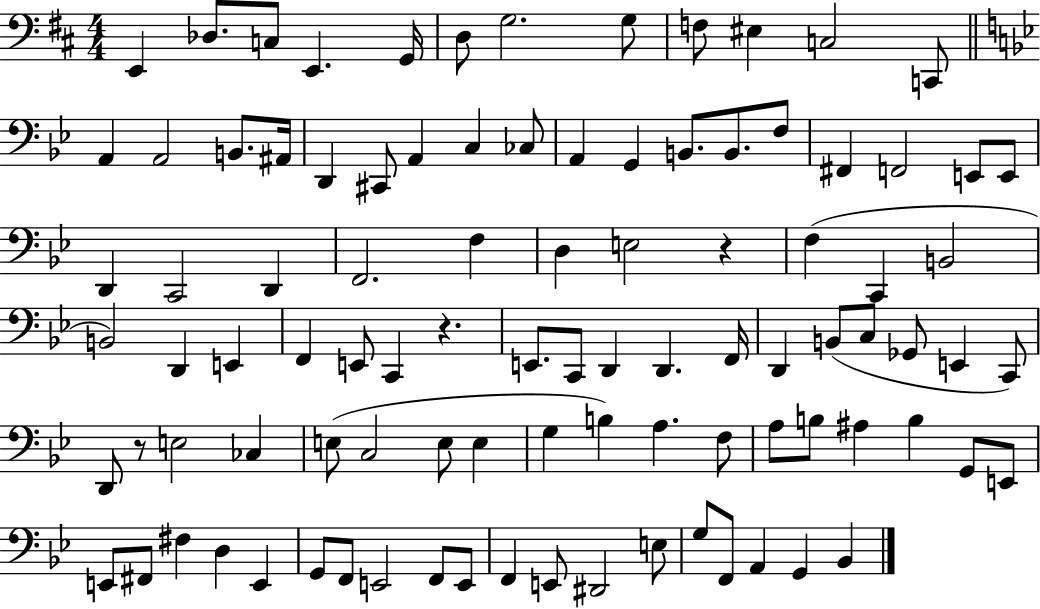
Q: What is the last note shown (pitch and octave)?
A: Bb2